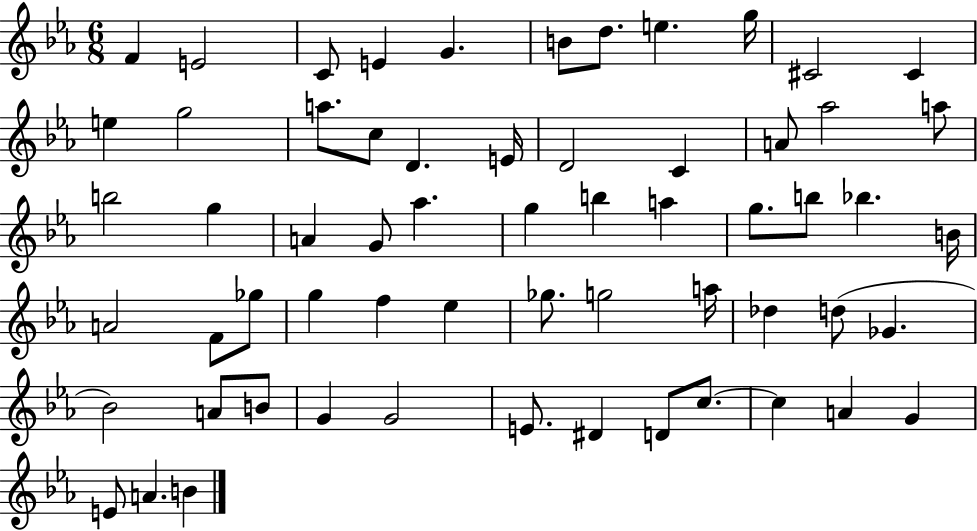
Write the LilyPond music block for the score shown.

{
  \clef treble
  \numericTimeSignature
  \time 6/8
  \key ees \major
  f'4 e'2 | c'8 e'4 g'4. | b'8 d''8. e''4. g''16 | cis'2 cis'4 | \break e''4 g''2 | a''8. c''8 d'4. e'16 | d'2 c'4 | a'8 aes''2 a''8 | \break b''2 g''4 | a'4 g'8 aes''4. | g''4 b''4 a''4 | g''8. b''8 bes''4. b'16 | \break a'2 f'8 ges''8 | g''4 f''4 ees''4 | ges''8. g''2 a''16 | des''4 d''8( ges'4. | \break bes'2) a'8 b'8 | g'4 g'2 | e'8. dis'4 d'8 c''8.~ | c''4 a'4 g'4 | \break e'8 a'4. b'4 | \bar "|."
}